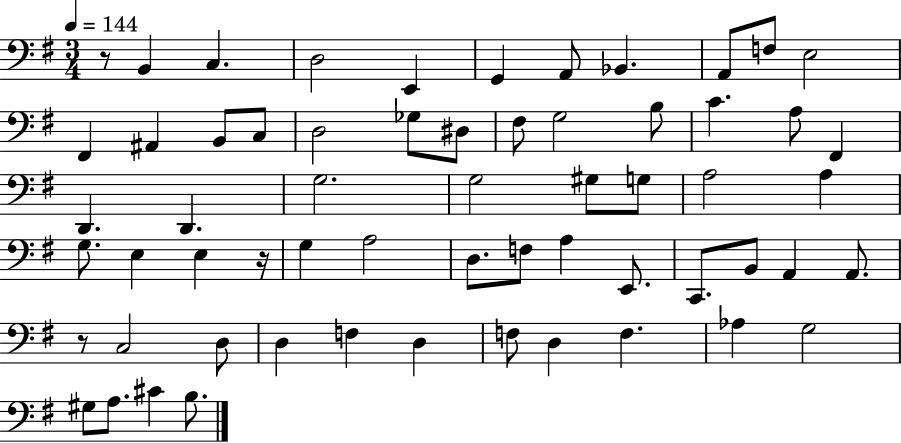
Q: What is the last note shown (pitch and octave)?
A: B3